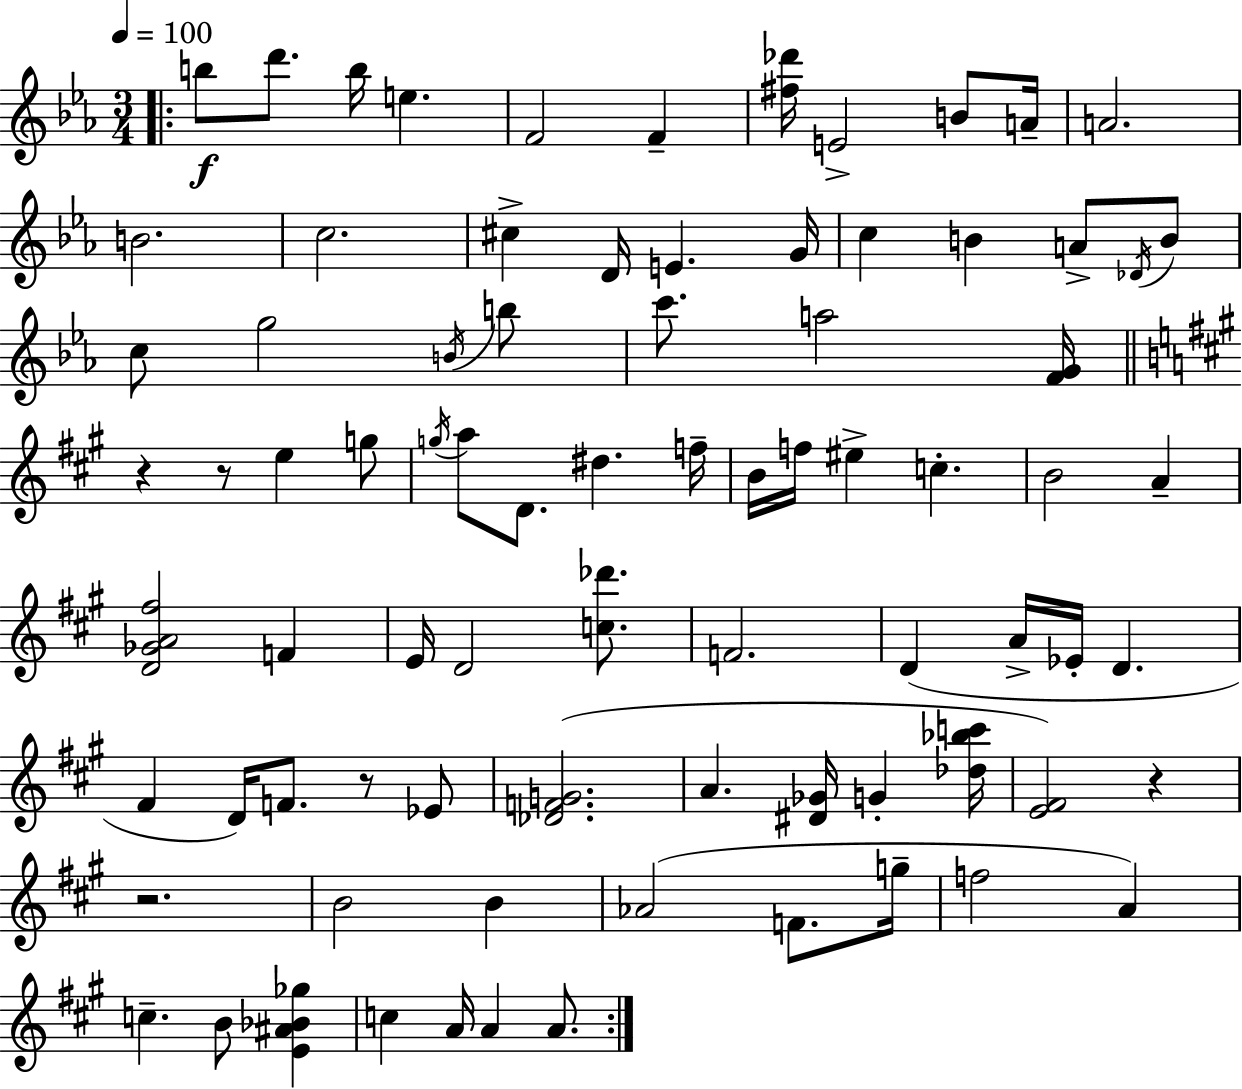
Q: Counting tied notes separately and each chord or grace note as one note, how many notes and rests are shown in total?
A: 81